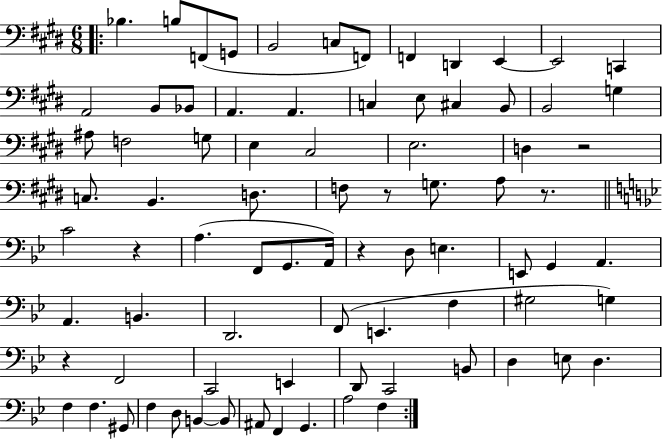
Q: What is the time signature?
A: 6/8